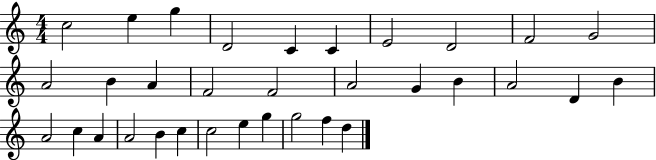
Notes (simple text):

C5/h E5/q G5/q D4/h C4/q C4/q E4/h D4/h F4/h G4/h A4/h B4/q A4/q F4/h F4/h A4/h G4/q B4/q A4/h D4/q B4/q A4/h C5/q A4/q A4/h B4/q C5/q C5/h E5/q G5/q G5/h F5/q D5/q